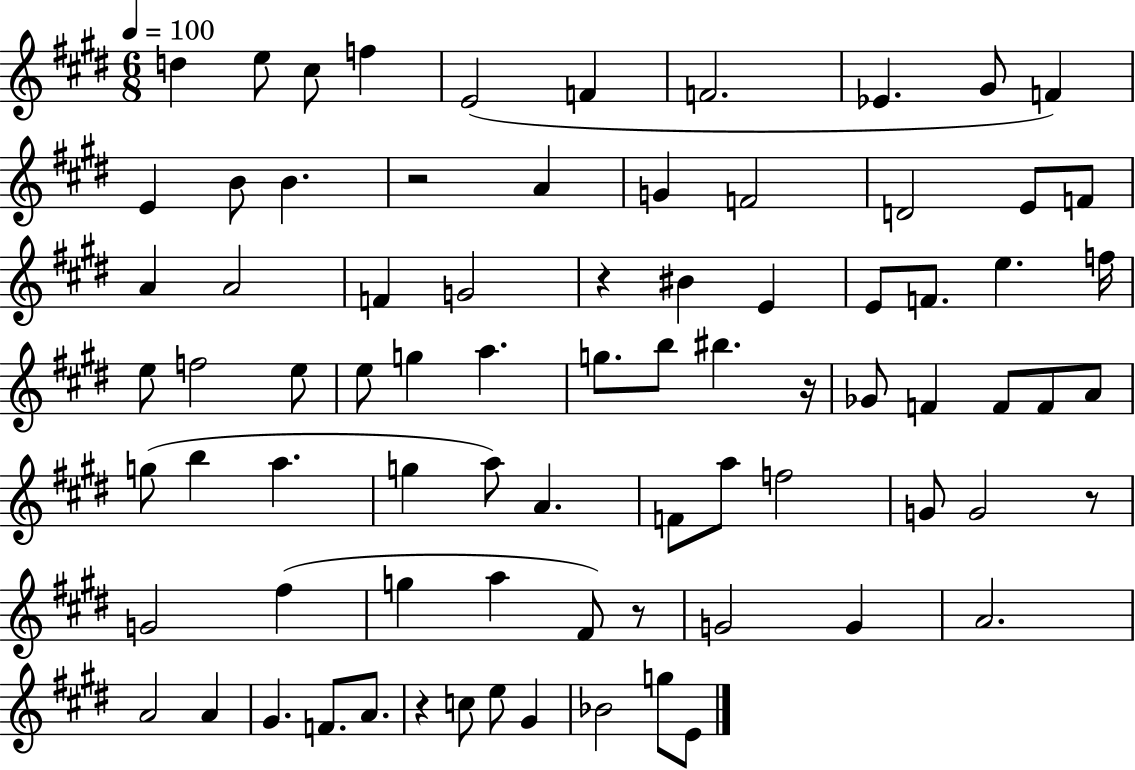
{
  \clef treble
  \numericTimeSignature
  \time 6/8
  \key e \major
  \tempo 4 = 100
  d''4 e''8 cis''8 f''4 | e'2( f'4 | f'2. | ees'4. gis'8 f'4) | \break e'4 b'8 b'4. | r2 a'4 | g'4 f'2 | d'2 e'8 f'8 | \break a'4 a'2 | f'4 g'2 | r4 bis'4 e'4 | e'8 f'8. e''4. f''16 | \break e''8 f''2 e''8 | e''8 g''4 a''4. | g''8. b''8 bis''4. r16 | ges'8 f'4 f'8 f'8 a'8 | \break g''8( b''4 a''4. | g''4 a''8) a'4. | f'8 a''8 f''2 | g'8 g'2 r8 | \break g'2 fis''4( | g''4 a''4 fis'8) r8 | g'2 g'4 | a'2. | \break a'2 a'4 | gis'4. f'8. a'8. | r4 c''8 e''8 gis'4 | bes'2 g''8 e'8 | \break \bar "|."
}